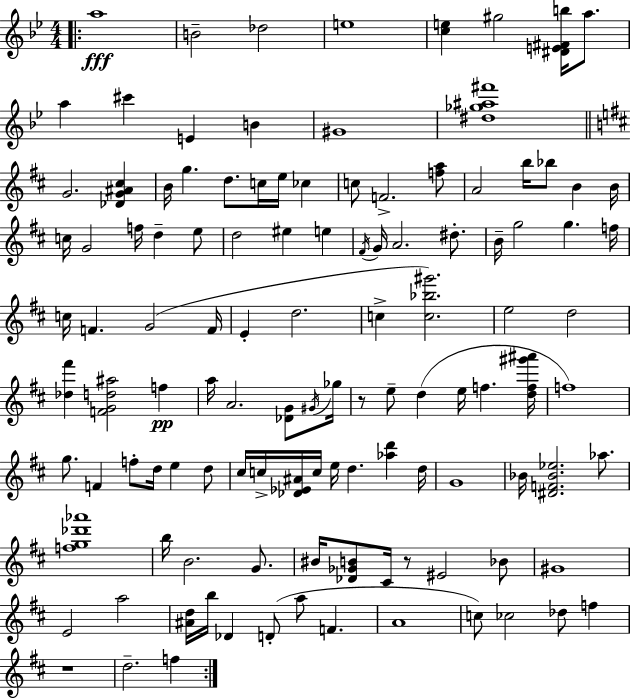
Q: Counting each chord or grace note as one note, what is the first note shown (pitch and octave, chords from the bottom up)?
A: A5